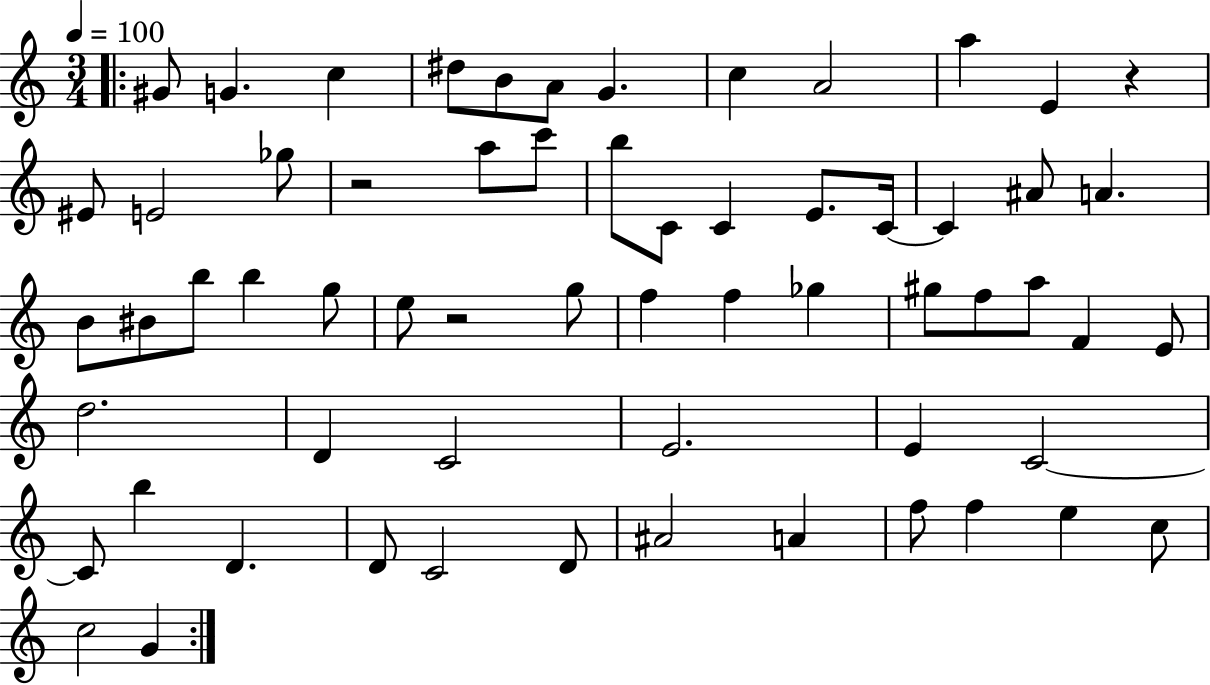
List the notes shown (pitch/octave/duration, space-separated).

G#4/e G4/q. C5/q D#5/e B4/e A4/e G4/q. C5/q A4/h A5/q E4/q R/q E#4/e E4/h Gb5/e R/h A5/e C6/e B5/e C4/e C4/q E4/e. C4/s C4/q A#4/e A4/q. B4/e B#4/e B5/e B5/q G5/e E5/e R/h G5/e F5/q F5/q Gb5/q G#5/e F5/e A5/e F4/q E4/e D5/h. D4/q C4/h E4/h. E4/q C4/h C4/e B5/q D4/q. D4/e C4/h D4/e A#4/h A4/q F5/e F5/q E5/q C5/e C5/h G4/q